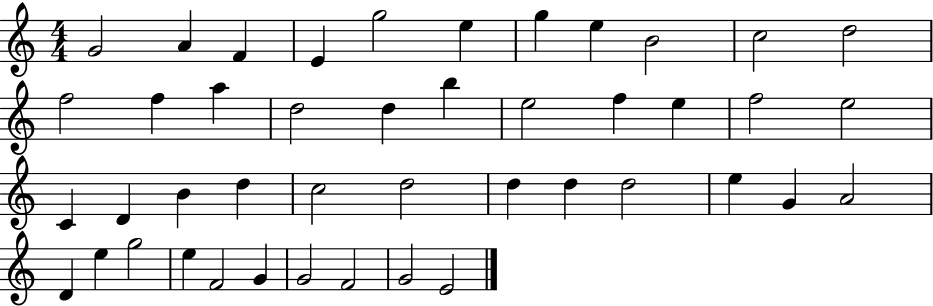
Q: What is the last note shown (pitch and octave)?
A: E4